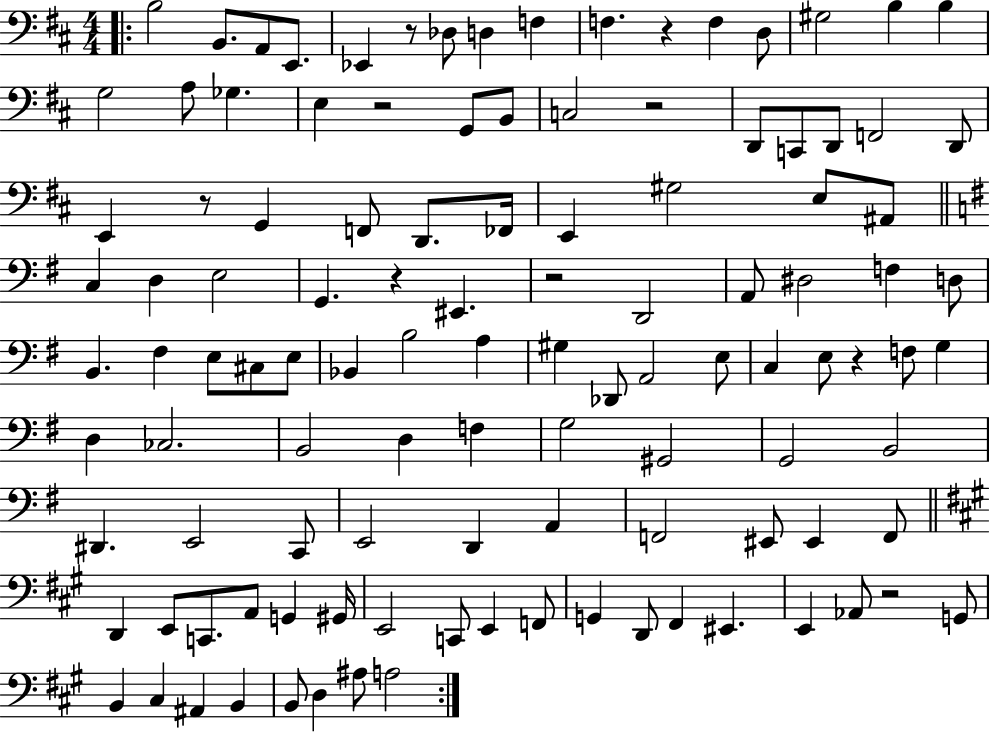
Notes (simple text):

B3/h B2/e. A2/e E2/e. Eb2/q R/e Db3/e D3/q F3/q F3/q. R/q F3/q D3/e G#3/h B3/q B3/q G3/h A3/e Gb3/q. E3/q R/h G2/e B2/e C3/h R/h D2/e C2/e D2/e F2/h D2/e E2/q R/e G2/q F2/e D2/e. Fb2/s E2/q G#3/h E3/e A#2/e C3/q D3/q E3/h G2/q. R/q E#2/q. R/h D2/h A2/e D#3/h F3/q D3/e B2/q. F#3/q E3/e C#3/e E3/e Bb2/q B3/h A3/q G#3/q Db2/e A2/h E3/e C3/q E3/e R/q F3/e G3/q D3/q Cb3/h. B2/h D3/q F3/q G3/h G#2/h G2/h B2/h D#2/q. E2/h C2/e E2/h D2/q A2/q F2/h E#2/e E#2/q F2/e D2/q E2/e C2/e. A2/e G2/q G#2/s E2/h C2/e E2/q F2/e G2/q D2/e F#2/q E#2/q. E2/q Ab2/e R/h G2/e B2/q C#3/q A#2/q B2/q B2/e D3/q A#3/e A3/h